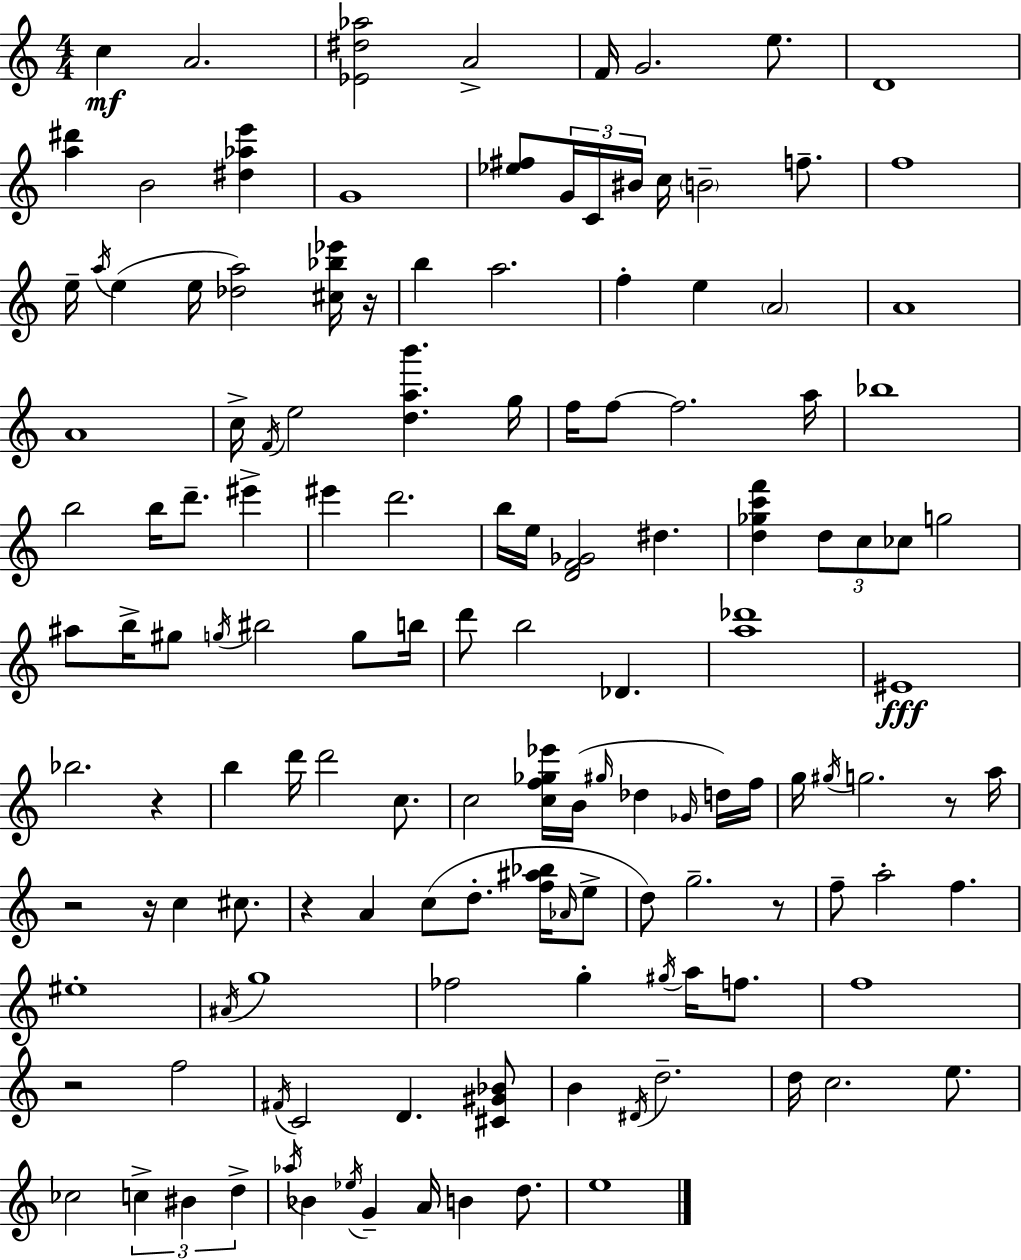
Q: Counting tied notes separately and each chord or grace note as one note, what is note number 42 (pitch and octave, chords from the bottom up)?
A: A5